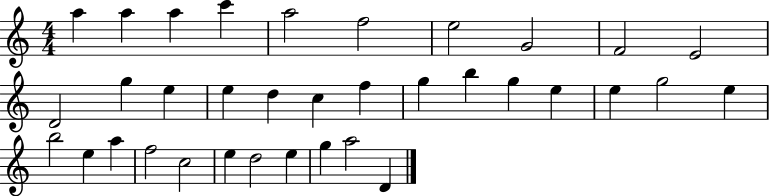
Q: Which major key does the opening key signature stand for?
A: C major